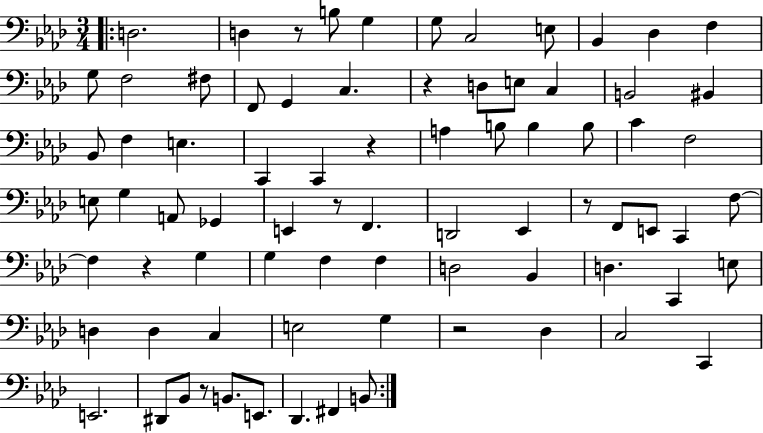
X:1
T:
M:3/4
L:1/8
K:Ab clef=bass
|: =D,6 | =D,2 z =B, G,2 | G, C,4 =E, | B,,2 D,2 F,2 |
G, F,4 ^F, | F,, G,,2 C,3 | z2 =D, =E, C,2 | =B,,4 ^B,,2 |
B,, F,2 =E,3 | C,,2 C,,2 z2 | =A,2 =B, =B,2 =B, | C2 F,4 |
=E, G,2 =A,, _G,,2 | =E,,2 z F,,3 | =D,,4 E,,2 | z F,, =E,, C,,2 F,- |
F,2 z2 G,2 | G,2 F,2 F,2 | =D,4 B,,2 | =D,3 C,,2 =E, |
=D,2 =D,2 C,2 | =E,4 G,2 | z4 D,2 | C,4 C,,2 |
=E,,6 | ^D,, B,, z =B,,3/2 =E,,3/2 | D,,3 ^F,,2 =B,, :|